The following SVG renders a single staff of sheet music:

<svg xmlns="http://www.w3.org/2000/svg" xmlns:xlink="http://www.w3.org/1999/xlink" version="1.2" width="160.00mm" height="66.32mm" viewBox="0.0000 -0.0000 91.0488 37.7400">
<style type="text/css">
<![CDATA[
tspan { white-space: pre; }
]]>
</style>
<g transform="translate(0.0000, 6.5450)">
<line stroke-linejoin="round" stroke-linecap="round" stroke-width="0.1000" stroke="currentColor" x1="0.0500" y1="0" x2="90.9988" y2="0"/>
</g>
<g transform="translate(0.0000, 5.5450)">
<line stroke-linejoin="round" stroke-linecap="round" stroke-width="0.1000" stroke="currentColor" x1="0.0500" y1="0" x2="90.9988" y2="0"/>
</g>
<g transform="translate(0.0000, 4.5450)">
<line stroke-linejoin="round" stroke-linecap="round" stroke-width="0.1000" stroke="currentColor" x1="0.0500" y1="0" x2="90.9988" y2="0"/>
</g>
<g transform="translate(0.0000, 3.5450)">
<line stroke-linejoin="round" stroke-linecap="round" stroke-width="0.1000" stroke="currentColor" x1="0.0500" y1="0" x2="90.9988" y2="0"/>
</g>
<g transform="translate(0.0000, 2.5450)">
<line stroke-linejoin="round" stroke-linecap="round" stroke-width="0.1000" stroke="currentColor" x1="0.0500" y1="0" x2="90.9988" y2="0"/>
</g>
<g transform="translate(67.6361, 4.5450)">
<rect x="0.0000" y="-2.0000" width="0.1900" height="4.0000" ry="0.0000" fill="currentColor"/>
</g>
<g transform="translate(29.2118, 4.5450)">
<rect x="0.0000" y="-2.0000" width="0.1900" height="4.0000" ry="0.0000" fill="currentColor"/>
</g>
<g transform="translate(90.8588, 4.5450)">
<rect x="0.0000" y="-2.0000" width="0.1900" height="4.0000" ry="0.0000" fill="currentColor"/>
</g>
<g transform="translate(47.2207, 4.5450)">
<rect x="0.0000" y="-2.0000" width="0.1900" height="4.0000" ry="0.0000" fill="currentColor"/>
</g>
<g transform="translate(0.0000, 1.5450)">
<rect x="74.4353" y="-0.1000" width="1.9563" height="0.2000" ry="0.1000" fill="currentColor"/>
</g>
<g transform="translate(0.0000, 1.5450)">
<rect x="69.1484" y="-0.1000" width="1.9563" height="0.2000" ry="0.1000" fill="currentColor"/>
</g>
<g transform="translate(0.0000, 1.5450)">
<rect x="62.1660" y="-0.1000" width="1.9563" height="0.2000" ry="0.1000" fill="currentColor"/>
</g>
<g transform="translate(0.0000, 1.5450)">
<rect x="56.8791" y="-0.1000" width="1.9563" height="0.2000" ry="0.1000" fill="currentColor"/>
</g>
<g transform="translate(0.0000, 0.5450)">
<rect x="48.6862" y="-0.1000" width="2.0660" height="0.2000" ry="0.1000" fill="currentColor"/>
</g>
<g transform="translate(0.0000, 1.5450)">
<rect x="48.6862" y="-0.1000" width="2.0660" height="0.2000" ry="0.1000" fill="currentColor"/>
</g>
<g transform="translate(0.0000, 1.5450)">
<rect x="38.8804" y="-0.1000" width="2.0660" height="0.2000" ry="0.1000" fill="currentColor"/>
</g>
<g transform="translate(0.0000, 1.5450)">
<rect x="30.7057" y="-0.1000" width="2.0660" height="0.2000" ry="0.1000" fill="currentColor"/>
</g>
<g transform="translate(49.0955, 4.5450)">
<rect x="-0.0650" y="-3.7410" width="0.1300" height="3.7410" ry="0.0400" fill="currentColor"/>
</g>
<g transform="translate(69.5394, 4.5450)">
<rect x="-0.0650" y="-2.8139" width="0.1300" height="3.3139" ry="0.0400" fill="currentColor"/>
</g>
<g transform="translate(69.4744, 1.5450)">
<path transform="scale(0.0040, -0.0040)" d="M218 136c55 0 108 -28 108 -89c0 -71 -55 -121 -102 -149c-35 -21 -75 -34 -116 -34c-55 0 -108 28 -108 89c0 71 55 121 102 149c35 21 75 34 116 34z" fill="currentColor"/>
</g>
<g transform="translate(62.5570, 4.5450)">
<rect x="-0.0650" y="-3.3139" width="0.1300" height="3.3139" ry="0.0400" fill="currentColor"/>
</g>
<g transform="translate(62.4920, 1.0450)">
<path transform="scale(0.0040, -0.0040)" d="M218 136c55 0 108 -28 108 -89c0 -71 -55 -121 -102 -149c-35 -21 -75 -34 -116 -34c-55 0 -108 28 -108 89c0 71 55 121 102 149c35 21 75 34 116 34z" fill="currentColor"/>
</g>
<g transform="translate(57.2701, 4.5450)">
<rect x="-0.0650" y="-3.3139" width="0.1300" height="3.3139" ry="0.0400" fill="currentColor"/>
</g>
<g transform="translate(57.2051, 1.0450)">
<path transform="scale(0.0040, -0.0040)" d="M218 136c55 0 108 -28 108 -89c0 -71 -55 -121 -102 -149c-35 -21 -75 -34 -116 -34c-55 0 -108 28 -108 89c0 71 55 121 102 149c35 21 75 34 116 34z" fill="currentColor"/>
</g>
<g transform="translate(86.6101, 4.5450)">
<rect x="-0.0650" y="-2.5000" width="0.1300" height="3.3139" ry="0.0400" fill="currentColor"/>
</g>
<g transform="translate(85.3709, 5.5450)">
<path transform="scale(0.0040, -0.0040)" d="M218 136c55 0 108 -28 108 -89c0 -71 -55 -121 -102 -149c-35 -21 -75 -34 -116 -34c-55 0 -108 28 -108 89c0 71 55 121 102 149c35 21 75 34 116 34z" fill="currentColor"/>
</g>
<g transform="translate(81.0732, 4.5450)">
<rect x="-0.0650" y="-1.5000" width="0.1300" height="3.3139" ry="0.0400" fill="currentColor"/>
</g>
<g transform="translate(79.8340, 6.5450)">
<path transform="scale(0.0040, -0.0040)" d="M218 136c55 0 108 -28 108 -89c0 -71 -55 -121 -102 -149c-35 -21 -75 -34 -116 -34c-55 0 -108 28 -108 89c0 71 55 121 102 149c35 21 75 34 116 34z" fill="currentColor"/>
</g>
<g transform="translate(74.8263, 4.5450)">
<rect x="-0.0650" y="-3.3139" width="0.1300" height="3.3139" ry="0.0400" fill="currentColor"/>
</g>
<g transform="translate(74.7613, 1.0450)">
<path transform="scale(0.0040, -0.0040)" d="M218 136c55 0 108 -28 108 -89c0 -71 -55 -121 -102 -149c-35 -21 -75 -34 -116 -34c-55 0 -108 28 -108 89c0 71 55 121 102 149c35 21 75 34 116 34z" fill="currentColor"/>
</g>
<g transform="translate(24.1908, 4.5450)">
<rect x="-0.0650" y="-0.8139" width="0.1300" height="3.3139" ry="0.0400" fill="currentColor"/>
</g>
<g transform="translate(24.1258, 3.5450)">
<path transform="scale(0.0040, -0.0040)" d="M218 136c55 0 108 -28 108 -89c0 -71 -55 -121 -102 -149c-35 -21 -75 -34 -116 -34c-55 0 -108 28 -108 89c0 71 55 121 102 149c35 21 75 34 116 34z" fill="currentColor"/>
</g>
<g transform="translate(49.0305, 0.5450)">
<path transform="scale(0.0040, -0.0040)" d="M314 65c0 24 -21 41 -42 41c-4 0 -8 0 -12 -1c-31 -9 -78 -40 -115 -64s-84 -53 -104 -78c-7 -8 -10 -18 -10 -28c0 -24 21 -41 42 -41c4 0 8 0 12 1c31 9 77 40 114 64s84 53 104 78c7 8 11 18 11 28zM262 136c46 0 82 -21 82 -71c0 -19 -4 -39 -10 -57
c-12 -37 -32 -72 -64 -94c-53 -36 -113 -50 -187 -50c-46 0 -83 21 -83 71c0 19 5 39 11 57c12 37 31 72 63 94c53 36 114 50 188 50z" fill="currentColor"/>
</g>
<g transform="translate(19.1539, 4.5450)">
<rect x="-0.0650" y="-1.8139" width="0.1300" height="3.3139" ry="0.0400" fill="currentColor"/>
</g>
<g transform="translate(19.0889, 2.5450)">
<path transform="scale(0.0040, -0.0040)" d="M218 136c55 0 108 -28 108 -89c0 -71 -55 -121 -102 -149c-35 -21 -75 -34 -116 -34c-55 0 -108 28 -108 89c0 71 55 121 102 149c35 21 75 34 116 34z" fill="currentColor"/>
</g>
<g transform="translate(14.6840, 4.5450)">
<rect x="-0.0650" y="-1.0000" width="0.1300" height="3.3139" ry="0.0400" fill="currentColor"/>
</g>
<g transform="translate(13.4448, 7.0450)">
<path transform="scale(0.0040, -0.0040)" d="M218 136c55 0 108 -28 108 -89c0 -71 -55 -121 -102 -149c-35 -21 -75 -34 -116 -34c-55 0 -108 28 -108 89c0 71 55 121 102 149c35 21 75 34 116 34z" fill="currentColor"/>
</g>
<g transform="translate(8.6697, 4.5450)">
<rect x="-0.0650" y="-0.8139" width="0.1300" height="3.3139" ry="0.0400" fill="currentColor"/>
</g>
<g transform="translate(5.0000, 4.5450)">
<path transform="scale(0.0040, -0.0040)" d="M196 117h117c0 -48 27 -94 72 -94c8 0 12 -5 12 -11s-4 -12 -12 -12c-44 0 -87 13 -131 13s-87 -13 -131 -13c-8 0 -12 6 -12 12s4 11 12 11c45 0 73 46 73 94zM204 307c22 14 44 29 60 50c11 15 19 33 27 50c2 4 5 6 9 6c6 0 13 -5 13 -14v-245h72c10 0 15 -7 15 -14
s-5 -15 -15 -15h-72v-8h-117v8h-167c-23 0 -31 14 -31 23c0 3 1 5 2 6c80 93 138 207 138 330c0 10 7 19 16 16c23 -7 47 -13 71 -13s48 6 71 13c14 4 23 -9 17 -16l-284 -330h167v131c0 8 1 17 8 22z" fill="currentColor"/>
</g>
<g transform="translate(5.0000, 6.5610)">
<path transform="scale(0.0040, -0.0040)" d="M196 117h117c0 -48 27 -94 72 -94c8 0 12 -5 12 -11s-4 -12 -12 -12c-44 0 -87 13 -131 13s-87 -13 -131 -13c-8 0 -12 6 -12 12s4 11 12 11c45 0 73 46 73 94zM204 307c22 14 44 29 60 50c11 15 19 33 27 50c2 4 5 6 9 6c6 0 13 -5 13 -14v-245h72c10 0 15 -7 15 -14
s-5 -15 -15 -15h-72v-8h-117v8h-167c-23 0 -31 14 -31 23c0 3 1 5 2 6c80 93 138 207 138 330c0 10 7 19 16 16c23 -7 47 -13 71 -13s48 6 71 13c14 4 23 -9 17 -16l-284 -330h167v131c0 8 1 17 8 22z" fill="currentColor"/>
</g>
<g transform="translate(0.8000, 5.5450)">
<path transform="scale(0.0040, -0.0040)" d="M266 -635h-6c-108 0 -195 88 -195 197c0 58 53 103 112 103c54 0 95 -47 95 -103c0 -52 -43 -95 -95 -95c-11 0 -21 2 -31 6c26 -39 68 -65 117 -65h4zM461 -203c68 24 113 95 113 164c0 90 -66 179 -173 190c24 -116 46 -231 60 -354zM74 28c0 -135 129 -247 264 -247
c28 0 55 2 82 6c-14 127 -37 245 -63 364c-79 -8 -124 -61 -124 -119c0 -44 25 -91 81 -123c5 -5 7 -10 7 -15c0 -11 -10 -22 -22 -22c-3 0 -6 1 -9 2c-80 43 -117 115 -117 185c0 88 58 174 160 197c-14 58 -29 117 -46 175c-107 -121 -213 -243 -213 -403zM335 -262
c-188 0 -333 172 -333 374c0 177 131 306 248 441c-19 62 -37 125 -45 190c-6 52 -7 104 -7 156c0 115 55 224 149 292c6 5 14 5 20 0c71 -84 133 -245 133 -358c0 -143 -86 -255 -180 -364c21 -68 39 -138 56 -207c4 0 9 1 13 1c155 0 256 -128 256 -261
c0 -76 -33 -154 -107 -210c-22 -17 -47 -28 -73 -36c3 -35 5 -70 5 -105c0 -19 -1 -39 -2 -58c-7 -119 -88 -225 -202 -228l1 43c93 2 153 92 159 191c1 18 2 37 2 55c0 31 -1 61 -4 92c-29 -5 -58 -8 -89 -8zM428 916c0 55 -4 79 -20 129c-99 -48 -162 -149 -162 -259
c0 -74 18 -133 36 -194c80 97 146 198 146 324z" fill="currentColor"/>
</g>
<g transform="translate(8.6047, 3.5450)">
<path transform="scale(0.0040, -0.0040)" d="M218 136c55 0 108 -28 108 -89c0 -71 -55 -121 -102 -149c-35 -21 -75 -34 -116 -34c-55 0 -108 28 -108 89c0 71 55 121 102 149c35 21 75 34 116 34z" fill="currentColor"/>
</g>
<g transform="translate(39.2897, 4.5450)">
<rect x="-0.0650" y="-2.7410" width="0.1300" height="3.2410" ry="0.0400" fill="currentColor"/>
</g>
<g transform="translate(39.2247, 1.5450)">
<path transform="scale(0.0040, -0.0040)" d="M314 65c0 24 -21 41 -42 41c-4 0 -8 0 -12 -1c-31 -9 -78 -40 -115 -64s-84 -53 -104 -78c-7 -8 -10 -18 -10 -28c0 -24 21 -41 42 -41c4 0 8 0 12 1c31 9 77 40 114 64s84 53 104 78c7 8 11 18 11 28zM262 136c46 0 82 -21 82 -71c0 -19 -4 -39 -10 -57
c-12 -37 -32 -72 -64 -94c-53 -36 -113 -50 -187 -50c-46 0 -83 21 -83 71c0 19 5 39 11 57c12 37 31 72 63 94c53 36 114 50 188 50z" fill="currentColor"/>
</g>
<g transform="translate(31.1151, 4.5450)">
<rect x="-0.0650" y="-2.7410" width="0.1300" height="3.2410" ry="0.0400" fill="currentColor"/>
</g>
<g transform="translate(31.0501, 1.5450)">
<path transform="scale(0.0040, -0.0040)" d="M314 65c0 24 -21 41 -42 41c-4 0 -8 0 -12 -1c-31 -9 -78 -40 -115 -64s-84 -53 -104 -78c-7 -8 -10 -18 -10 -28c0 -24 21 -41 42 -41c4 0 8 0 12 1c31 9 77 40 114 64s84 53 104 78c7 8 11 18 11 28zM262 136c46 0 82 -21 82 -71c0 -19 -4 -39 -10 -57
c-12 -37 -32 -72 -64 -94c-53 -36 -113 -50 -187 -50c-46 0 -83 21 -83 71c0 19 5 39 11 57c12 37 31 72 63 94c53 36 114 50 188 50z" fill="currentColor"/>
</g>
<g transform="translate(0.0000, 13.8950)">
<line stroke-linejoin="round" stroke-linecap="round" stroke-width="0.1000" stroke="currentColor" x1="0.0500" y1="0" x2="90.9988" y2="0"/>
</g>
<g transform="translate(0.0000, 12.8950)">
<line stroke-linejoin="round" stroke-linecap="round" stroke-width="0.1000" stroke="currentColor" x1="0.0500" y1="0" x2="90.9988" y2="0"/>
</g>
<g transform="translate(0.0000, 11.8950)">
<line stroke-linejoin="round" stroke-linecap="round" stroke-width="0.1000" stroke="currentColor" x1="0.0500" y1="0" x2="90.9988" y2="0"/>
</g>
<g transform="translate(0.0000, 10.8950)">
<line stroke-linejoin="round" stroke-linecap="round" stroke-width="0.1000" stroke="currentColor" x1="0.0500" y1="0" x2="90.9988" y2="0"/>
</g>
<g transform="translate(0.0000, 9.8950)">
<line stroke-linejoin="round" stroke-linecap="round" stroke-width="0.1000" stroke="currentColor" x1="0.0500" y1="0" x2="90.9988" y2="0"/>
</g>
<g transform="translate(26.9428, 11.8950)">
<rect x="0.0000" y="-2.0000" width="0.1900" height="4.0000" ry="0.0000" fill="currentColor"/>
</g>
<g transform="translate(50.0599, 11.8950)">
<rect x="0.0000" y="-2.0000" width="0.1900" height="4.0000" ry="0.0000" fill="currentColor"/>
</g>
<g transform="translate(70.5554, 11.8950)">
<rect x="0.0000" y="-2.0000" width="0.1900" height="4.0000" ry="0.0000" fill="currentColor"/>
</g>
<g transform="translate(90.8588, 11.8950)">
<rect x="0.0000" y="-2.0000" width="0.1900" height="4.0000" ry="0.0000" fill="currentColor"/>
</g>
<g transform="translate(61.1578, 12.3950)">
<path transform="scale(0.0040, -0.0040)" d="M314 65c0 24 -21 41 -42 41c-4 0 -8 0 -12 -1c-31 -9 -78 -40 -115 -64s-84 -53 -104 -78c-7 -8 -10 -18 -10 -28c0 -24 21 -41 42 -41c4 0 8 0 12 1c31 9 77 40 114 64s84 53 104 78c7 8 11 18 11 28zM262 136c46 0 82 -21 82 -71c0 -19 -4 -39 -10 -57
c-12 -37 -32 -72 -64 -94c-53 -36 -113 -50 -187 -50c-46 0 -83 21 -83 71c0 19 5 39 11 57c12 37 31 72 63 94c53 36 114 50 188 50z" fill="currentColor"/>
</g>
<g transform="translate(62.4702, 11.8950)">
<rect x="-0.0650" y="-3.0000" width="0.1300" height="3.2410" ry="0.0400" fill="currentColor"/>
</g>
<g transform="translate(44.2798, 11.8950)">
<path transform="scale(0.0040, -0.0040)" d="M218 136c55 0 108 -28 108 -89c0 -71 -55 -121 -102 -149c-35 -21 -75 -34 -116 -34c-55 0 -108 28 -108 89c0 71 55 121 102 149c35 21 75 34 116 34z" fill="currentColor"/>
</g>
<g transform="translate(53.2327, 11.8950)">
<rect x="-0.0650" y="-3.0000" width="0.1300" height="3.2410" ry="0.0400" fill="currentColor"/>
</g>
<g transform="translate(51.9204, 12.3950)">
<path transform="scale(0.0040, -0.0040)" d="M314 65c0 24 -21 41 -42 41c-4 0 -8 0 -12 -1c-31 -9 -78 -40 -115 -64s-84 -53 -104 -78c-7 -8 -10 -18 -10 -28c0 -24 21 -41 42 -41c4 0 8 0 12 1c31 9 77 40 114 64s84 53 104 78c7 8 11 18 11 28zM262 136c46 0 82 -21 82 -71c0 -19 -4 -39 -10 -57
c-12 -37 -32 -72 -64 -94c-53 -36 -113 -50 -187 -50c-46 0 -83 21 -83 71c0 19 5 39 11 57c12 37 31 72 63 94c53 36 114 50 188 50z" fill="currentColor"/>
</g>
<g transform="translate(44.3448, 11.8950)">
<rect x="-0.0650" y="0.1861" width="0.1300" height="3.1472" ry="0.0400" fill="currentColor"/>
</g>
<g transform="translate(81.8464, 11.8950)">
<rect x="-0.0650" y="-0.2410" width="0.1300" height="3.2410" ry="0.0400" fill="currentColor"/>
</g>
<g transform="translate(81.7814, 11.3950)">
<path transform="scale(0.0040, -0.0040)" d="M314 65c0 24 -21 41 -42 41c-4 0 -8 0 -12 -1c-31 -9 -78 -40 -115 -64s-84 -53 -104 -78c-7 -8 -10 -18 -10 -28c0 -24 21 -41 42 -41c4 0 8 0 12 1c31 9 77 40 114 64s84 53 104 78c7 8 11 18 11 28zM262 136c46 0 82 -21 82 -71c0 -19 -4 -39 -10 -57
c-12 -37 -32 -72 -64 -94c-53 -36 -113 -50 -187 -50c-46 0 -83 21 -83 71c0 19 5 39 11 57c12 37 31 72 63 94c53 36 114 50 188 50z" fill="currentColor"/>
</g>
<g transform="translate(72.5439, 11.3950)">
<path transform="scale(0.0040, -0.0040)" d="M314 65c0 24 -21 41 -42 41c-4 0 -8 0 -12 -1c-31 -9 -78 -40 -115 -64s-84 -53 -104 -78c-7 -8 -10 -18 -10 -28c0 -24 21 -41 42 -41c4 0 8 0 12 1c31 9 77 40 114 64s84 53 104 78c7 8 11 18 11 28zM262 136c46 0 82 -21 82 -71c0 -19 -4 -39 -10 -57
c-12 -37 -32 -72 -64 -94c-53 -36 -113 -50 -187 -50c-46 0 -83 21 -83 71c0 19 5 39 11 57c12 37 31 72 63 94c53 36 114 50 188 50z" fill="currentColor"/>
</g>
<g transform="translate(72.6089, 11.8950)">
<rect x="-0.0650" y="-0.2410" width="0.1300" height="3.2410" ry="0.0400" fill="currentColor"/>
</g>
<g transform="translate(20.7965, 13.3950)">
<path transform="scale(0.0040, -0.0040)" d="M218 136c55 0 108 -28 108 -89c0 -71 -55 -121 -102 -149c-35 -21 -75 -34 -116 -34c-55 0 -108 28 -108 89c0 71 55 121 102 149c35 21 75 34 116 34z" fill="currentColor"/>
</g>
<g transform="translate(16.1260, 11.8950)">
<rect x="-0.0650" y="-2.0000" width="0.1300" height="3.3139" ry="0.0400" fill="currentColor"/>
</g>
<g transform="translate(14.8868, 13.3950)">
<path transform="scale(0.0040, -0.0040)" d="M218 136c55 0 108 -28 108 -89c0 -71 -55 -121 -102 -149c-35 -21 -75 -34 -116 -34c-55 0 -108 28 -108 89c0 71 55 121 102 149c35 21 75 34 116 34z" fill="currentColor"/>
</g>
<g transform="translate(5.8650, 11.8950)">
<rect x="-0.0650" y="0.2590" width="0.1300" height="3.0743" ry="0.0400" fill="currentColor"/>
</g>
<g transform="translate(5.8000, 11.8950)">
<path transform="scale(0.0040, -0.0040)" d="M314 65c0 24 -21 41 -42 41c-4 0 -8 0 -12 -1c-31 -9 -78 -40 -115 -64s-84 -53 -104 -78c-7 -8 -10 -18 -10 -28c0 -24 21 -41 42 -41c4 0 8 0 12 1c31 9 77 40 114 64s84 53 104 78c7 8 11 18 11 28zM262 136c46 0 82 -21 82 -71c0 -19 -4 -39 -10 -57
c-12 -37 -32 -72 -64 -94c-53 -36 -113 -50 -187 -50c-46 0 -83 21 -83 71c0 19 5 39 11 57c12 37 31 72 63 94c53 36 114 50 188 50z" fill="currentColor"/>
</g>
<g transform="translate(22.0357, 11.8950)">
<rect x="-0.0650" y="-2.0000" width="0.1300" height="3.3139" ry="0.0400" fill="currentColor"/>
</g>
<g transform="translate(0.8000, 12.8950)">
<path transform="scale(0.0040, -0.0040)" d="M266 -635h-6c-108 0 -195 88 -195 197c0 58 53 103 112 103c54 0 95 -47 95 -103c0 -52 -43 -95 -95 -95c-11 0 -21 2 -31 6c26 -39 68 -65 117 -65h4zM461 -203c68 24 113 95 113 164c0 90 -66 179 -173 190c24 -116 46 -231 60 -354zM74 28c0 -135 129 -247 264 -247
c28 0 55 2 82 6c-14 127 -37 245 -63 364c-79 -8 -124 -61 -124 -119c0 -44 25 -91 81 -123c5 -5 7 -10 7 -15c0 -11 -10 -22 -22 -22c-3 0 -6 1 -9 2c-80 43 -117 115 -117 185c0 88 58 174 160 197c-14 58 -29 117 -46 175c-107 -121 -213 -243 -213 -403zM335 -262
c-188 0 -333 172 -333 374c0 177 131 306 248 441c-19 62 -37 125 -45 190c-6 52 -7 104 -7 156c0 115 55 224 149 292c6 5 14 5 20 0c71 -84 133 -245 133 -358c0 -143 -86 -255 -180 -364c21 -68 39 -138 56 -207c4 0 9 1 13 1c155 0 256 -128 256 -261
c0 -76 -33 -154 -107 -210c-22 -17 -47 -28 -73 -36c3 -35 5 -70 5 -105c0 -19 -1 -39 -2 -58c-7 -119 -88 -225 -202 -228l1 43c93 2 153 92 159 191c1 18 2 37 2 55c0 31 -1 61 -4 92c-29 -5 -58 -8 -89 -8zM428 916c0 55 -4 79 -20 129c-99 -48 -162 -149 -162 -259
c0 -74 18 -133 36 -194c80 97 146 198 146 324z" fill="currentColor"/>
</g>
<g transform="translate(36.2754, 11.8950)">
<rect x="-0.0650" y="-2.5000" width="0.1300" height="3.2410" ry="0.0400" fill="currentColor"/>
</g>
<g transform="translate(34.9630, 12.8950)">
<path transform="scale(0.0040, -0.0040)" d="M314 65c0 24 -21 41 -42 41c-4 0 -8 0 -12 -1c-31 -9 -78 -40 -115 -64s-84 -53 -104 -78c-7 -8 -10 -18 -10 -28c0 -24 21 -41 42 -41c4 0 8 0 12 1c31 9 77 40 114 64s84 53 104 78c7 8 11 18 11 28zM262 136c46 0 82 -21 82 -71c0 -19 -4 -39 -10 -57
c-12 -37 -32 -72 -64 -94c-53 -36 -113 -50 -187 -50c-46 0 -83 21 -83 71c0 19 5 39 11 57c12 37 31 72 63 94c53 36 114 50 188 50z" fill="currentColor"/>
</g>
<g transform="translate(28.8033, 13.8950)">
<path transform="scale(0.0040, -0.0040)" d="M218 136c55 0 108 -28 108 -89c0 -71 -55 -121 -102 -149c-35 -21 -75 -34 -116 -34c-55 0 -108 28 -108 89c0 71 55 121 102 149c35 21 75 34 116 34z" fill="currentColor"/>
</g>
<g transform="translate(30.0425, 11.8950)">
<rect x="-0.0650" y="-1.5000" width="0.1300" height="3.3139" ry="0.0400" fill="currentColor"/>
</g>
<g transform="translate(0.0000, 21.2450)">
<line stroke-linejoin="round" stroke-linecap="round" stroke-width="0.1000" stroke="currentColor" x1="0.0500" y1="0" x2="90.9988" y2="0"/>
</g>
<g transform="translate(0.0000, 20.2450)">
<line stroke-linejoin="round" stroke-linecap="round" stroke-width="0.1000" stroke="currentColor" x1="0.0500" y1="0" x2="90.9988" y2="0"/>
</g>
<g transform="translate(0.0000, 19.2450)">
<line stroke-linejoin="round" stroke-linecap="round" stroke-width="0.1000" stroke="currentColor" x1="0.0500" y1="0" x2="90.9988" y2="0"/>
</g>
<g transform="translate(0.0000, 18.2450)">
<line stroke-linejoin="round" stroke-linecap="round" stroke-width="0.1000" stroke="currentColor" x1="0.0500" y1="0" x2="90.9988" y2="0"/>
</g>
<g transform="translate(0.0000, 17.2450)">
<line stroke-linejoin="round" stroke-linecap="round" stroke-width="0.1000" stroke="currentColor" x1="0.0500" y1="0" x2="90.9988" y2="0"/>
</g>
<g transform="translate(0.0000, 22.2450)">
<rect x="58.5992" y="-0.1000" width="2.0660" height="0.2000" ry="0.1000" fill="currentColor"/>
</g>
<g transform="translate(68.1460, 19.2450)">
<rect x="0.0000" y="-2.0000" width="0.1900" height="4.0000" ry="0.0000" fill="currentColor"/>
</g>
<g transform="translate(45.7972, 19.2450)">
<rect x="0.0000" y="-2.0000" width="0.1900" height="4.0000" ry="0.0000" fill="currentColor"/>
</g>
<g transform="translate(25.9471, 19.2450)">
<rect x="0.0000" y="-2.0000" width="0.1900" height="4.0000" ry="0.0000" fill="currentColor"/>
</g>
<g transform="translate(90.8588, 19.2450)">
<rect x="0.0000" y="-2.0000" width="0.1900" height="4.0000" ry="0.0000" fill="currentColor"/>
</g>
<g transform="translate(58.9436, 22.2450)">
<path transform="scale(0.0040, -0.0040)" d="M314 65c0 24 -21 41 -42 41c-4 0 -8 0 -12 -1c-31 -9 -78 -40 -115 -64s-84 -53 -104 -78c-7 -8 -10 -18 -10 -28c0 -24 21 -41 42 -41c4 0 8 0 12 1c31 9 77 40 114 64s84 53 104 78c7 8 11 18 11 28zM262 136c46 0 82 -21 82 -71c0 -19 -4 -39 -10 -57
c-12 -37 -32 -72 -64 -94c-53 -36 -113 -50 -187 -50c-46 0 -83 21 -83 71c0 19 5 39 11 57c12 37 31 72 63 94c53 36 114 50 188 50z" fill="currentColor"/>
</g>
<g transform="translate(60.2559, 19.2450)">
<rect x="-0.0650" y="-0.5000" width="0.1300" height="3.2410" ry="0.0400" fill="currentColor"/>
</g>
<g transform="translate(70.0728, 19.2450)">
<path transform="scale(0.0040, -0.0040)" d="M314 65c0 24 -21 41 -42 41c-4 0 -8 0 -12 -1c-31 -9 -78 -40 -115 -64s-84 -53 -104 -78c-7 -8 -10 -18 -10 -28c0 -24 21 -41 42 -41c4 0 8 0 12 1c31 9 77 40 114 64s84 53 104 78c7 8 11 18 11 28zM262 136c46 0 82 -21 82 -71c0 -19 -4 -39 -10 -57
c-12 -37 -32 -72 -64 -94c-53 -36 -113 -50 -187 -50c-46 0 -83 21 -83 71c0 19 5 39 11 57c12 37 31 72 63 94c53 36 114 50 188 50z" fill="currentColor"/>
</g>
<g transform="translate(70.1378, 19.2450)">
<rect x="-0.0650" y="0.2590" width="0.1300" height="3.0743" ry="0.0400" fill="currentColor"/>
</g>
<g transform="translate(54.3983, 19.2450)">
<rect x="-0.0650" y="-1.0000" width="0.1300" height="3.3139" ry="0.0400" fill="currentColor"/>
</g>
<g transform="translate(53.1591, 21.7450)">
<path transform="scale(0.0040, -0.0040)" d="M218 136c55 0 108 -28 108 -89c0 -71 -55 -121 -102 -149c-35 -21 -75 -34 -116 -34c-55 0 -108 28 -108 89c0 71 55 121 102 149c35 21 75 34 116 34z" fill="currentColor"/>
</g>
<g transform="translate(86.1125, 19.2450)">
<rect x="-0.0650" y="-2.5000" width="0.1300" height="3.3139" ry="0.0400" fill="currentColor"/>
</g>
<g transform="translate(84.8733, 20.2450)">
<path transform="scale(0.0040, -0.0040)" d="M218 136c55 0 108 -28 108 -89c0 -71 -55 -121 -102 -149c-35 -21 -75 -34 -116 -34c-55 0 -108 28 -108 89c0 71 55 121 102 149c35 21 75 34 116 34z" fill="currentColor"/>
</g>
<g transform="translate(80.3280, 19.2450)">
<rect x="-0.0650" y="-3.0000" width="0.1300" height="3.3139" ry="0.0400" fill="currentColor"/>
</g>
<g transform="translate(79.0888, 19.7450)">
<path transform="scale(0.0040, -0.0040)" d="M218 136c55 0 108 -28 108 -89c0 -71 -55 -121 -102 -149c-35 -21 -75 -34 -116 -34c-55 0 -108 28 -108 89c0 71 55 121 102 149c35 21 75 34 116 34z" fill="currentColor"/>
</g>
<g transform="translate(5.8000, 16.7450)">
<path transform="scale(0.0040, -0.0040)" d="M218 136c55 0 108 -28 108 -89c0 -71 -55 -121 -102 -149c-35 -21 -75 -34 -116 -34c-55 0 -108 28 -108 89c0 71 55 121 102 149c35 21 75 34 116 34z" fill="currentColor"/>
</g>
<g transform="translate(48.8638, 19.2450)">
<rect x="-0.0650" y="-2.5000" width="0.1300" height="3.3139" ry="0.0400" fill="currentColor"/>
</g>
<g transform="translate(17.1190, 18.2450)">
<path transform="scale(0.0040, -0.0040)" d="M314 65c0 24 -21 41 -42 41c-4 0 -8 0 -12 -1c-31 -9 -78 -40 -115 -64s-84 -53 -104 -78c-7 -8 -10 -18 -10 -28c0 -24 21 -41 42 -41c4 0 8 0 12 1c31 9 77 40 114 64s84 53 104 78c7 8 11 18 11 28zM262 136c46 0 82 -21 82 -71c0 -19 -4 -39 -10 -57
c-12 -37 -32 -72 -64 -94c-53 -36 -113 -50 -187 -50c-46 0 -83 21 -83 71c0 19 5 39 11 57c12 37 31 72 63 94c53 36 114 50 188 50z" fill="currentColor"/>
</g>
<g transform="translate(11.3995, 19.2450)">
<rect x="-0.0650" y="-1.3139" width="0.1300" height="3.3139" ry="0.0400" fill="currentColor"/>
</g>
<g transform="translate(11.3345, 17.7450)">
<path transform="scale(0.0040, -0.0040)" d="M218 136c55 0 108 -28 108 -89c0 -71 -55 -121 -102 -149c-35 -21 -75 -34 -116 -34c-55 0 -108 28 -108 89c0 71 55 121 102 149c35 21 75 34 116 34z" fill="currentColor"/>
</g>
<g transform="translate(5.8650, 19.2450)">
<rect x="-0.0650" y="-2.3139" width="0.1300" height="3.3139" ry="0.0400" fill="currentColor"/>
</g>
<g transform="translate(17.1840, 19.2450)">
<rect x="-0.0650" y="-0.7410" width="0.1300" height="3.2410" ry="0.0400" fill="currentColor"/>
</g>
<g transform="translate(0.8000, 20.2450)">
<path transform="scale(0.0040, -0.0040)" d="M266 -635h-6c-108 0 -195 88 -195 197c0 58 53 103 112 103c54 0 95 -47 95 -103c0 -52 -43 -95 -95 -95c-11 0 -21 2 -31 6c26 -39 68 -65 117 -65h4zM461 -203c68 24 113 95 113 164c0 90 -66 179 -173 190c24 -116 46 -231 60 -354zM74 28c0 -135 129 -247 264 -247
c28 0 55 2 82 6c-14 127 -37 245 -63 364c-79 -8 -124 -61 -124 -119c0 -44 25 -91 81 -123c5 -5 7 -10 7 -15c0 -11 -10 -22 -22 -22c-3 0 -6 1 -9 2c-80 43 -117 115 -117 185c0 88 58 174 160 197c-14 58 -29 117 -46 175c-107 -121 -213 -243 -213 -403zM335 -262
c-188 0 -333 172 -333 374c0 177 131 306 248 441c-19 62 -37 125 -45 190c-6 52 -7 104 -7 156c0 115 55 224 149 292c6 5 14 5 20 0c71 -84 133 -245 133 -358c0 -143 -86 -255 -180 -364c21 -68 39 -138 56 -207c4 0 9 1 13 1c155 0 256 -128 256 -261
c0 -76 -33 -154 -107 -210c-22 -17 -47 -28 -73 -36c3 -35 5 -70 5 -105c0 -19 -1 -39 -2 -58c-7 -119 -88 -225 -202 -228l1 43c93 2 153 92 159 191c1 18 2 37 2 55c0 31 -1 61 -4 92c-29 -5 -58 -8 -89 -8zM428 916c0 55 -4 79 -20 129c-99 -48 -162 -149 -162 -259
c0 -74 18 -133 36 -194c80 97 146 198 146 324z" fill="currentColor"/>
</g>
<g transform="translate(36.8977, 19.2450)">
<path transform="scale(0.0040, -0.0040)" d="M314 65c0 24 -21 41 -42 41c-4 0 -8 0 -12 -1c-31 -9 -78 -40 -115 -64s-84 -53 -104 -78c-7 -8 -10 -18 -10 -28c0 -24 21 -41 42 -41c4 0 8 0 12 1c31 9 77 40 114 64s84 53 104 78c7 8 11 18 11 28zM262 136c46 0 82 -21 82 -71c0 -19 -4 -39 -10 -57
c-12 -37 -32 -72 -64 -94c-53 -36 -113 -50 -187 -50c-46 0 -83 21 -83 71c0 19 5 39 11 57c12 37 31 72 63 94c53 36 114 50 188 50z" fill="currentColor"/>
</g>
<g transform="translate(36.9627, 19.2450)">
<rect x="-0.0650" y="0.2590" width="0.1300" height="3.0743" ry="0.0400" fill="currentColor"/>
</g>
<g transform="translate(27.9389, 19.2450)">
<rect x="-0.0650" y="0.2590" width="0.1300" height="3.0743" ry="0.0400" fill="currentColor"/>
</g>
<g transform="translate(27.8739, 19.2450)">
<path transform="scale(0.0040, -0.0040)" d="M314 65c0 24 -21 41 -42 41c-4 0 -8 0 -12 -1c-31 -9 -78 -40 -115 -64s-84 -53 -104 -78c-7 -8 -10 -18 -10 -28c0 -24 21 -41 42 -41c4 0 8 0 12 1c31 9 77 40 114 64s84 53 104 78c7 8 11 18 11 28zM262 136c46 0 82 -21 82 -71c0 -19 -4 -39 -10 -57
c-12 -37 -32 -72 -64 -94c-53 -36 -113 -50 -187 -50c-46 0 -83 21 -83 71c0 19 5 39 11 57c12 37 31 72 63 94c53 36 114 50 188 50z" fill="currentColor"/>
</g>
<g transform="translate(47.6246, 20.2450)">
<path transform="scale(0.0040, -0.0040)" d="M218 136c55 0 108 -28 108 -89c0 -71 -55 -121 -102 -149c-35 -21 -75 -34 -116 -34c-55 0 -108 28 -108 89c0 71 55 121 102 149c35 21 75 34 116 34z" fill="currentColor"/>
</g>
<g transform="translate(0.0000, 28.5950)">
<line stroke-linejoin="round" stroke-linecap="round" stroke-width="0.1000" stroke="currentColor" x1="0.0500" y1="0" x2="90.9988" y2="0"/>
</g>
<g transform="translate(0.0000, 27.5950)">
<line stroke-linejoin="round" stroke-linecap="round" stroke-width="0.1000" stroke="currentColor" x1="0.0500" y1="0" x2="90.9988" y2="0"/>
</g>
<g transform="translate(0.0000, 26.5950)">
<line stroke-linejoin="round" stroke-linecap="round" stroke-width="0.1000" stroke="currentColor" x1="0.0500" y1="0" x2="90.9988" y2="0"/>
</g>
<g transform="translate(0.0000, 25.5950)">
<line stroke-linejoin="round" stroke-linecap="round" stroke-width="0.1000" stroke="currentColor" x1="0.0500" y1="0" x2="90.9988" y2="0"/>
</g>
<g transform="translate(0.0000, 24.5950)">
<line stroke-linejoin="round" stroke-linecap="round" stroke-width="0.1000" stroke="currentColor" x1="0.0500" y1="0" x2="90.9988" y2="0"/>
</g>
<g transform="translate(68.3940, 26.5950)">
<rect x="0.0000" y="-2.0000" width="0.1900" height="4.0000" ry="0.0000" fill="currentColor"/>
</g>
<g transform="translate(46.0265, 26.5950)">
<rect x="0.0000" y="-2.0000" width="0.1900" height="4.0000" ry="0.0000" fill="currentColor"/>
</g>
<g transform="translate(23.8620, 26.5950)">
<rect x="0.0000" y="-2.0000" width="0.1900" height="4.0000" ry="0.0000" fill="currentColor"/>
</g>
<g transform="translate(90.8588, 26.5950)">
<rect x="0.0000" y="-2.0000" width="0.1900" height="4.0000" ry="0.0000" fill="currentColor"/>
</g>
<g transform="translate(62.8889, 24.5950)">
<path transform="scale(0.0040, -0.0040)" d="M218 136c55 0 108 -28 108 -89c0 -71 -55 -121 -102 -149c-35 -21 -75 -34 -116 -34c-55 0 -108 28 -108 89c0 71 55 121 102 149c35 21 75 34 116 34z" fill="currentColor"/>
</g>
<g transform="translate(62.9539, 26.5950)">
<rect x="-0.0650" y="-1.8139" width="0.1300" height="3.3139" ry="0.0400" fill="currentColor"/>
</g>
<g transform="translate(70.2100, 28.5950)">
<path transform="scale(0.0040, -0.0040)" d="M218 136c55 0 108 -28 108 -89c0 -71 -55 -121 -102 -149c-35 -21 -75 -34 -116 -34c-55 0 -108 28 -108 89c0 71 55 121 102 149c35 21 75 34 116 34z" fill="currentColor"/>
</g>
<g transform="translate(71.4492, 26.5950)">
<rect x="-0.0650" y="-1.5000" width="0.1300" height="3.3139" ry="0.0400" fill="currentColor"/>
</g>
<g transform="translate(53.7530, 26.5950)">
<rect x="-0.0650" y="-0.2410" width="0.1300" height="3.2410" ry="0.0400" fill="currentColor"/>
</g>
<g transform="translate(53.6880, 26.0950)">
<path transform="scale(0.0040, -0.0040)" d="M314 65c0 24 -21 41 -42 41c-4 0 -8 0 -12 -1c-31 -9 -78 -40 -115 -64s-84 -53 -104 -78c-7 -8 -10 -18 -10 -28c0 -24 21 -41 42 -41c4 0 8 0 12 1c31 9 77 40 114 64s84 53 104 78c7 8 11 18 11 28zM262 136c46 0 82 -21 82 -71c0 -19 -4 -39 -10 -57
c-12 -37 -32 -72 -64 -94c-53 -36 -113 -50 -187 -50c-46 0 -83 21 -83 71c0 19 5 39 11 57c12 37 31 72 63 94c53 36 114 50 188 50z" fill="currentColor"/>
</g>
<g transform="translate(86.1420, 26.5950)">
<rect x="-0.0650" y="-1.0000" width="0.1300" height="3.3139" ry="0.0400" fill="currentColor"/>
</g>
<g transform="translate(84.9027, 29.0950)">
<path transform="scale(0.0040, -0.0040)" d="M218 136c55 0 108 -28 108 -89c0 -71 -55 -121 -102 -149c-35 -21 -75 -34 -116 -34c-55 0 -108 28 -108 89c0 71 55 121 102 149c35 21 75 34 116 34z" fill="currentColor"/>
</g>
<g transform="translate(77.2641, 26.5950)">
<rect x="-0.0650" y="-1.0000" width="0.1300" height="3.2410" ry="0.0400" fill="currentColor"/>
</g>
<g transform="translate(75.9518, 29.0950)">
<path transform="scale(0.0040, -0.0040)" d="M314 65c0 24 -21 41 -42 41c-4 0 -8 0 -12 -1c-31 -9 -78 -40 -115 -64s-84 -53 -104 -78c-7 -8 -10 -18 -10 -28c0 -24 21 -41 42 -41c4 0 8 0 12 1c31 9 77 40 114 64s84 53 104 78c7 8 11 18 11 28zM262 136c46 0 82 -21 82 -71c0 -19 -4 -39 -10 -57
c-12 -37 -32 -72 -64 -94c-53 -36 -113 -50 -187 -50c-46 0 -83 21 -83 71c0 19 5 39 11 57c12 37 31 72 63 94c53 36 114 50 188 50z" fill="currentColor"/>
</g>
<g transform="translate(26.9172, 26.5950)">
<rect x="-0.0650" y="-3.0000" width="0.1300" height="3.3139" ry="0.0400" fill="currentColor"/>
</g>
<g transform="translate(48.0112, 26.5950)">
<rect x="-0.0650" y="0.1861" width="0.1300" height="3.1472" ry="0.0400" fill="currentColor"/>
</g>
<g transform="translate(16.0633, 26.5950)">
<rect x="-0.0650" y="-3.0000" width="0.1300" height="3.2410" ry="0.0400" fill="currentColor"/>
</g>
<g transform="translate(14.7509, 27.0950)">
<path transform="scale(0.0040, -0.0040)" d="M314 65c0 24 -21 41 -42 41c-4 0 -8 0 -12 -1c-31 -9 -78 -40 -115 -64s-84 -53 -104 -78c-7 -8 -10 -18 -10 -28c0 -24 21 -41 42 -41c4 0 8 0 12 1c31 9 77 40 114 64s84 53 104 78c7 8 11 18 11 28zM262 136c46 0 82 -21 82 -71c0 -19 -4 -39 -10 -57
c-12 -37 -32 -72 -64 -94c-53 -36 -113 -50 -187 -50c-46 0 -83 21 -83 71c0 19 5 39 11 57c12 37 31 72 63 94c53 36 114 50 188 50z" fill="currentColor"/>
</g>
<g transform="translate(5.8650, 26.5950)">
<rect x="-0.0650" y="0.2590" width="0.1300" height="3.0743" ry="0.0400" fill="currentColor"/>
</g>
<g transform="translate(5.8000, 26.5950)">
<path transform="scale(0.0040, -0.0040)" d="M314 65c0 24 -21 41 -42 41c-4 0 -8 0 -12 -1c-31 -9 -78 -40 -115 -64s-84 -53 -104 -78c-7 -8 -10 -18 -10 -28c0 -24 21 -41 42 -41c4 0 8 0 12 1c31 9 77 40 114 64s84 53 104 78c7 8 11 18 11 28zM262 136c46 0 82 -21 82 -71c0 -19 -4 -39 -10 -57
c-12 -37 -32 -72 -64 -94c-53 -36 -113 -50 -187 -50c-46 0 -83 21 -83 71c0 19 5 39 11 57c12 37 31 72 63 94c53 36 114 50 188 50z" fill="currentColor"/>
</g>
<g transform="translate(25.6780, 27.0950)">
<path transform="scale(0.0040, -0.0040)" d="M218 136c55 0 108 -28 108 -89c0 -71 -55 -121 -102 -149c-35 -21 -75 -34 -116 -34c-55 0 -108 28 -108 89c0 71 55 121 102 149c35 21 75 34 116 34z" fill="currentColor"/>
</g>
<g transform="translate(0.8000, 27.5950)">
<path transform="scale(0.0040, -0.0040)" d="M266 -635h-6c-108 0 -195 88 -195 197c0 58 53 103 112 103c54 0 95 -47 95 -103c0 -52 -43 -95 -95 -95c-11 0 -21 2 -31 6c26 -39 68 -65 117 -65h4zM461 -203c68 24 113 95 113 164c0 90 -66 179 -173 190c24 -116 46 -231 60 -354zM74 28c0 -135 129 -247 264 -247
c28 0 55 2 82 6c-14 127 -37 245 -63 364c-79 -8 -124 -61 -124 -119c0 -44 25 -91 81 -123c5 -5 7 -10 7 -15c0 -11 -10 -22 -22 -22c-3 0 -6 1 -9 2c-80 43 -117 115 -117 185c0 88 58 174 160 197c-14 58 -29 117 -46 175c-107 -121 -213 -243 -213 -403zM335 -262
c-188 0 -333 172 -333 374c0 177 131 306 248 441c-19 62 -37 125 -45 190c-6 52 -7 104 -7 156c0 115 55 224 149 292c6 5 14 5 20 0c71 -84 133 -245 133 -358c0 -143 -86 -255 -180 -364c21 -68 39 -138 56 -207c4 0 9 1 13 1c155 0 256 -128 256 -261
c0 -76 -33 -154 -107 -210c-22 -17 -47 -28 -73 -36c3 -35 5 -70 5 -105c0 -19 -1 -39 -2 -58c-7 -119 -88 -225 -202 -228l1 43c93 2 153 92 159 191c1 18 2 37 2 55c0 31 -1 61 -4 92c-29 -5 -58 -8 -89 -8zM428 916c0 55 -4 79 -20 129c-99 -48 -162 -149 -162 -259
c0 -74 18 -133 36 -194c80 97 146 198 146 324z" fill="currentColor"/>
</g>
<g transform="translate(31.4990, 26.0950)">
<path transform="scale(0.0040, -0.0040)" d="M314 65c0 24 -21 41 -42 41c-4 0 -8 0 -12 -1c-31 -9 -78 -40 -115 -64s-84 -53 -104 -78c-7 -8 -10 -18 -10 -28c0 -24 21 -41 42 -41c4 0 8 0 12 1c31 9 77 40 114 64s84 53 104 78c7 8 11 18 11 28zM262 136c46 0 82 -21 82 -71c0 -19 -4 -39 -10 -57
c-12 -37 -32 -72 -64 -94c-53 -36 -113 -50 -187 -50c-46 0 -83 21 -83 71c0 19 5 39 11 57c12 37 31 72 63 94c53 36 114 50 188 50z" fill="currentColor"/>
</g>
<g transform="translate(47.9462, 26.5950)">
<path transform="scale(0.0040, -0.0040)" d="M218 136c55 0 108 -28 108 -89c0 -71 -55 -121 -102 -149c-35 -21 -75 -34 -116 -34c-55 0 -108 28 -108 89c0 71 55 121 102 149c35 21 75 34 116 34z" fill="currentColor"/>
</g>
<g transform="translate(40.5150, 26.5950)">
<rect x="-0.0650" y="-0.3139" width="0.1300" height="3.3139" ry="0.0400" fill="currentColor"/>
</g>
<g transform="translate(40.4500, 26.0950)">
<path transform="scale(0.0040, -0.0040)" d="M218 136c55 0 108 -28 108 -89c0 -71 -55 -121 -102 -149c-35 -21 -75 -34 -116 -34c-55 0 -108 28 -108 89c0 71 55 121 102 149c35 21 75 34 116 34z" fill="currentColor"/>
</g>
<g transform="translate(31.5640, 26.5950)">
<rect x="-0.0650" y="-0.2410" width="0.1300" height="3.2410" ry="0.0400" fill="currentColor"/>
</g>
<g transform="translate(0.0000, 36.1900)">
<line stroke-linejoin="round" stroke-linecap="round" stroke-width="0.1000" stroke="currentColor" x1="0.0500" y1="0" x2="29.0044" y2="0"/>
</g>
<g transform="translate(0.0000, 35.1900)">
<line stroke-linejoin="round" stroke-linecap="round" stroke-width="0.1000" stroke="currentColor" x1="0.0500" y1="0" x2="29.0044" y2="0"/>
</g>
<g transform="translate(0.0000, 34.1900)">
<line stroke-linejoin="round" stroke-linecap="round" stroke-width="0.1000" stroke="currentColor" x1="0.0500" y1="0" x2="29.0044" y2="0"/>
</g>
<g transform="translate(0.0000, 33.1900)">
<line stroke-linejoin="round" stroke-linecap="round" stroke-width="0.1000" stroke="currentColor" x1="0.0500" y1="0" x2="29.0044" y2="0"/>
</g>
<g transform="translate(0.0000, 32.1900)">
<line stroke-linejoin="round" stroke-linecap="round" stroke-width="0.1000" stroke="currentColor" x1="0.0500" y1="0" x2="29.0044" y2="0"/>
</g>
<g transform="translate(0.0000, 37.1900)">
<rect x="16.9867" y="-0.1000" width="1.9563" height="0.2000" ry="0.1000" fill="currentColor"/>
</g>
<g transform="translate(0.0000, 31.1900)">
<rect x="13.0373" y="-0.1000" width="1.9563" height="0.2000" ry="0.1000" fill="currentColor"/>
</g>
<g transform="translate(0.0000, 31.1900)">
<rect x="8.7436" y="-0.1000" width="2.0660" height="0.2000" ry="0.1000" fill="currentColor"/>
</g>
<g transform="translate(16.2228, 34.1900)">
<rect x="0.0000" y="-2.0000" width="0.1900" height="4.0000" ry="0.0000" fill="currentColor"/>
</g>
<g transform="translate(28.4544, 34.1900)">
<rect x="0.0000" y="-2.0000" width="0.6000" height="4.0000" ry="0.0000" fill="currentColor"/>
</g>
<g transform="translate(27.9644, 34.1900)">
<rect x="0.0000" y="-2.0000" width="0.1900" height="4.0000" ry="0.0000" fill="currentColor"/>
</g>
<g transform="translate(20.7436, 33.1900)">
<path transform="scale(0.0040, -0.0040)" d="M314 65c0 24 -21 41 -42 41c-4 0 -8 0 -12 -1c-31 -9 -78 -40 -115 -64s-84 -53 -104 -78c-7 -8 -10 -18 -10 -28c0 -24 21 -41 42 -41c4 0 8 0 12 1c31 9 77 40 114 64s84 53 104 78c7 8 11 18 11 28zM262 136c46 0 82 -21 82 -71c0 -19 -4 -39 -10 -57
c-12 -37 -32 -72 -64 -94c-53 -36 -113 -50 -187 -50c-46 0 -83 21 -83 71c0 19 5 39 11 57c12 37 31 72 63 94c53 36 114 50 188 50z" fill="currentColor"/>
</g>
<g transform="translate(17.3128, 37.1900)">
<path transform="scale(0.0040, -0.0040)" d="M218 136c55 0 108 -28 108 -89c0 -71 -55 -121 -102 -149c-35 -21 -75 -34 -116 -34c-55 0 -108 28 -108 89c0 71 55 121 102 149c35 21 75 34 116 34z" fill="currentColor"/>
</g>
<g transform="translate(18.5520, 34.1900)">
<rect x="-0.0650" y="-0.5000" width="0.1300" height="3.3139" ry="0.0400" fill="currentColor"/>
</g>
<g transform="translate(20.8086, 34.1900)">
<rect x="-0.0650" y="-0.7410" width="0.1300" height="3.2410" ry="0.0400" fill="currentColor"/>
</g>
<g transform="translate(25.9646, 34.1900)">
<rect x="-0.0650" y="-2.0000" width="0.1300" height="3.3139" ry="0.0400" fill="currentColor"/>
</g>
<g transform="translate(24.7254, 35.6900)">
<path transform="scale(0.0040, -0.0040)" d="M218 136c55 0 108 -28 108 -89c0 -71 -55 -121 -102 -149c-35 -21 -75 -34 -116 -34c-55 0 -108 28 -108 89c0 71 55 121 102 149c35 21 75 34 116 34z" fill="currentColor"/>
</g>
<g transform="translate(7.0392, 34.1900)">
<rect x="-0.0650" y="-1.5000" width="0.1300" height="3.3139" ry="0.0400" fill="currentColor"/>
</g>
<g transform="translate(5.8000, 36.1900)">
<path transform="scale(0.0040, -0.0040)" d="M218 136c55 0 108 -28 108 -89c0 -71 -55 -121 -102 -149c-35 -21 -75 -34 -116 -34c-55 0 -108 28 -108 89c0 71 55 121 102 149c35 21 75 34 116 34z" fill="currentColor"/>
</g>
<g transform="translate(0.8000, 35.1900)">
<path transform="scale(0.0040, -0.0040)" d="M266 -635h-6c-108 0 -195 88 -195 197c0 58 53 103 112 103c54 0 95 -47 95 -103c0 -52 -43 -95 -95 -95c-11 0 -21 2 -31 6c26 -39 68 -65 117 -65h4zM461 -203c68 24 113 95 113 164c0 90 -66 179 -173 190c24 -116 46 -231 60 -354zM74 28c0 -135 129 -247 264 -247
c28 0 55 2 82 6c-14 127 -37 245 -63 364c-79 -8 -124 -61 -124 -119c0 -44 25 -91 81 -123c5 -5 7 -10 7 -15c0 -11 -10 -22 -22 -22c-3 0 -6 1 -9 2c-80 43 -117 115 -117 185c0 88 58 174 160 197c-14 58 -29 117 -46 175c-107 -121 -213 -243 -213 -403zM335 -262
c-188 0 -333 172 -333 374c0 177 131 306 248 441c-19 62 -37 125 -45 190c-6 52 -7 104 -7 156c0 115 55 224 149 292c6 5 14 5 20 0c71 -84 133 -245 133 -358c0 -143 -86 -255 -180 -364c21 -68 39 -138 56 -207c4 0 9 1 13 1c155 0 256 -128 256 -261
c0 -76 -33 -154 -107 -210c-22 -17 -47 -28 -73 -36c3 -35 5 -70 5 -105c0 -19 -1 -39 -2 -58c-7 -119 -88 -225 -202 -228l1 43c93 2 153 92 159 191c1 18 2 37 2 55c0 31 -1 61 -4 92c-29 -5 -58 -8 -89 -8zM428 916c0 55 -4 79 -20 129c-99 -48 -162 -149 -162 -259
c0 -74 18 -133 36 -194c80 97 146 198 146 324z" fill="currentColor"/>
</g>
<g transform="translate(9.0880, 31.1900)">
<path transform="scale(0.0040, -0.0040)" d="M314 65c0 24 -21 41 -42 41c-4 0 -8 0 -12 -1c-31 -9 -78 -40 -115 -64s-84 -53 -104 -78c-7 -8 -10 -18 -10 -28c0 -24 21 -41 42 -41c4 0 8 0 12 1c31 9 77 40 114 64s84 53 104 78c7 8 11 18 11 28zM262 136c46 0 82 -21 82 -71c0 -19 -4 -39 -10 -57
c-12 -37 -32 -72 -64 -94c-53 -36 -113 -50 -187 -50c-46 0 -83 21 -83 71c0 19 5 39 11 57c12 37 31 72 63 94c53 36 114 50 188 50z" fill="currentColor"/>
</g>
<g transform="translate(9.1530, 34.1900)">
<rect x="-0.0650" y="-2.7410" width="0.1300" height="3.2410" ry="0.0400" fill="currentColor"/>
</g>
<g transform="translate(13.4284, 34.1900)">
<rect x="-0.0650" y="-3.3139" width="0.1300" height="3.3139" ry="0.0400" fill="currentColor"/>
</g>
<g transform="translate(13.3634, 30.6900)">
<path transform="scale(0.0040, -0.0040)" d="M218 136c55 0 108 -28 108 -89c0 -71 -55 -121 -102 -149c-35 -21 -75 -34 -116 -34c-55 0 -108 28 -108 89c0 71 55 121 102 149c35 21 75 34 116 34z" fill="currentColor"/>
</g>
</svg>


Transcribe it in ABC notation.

X:1
T:
M:4/4
L:1/8
K:C
d2 D2 f2 d2 | a4 a4 | c'4 b2 b2 | a2 b2 E2 G2 |
B4 F2 F2 | E2 G4 B2 | A4 A4 | c4 c4 |
g2 e2 d4 | B4 B4 | G2 D2 C4 | B4 A2 G2 |
B4 A4 | A2 c4 c2 | B2 c4 f2 | E2 D4 D2 |
E2 a4 b2 | C2 d4 F2 |]